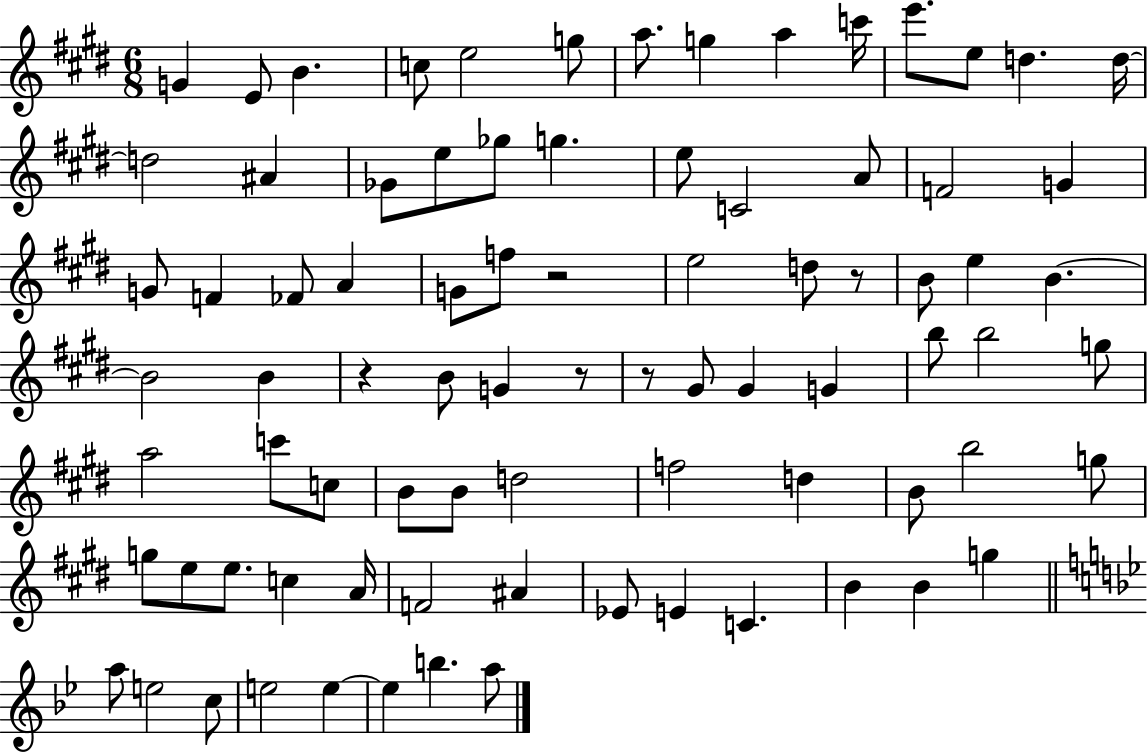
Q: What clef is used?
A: treble